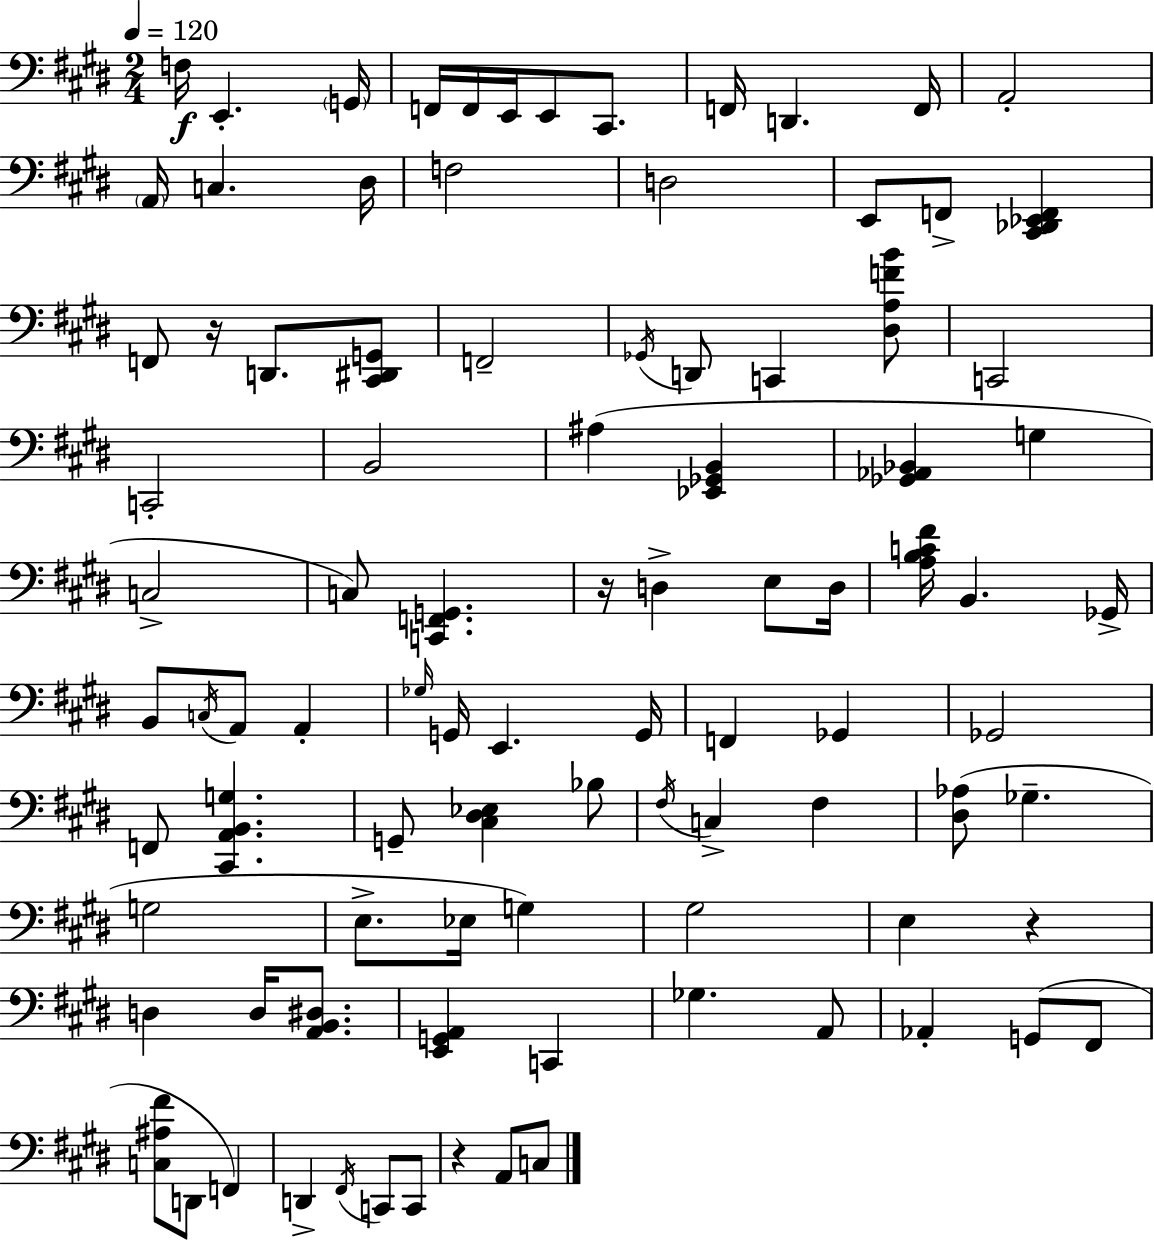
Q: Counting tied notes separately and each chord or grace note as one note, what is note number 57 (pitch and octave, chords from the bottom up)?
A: [C#2,A2,B2,G3]